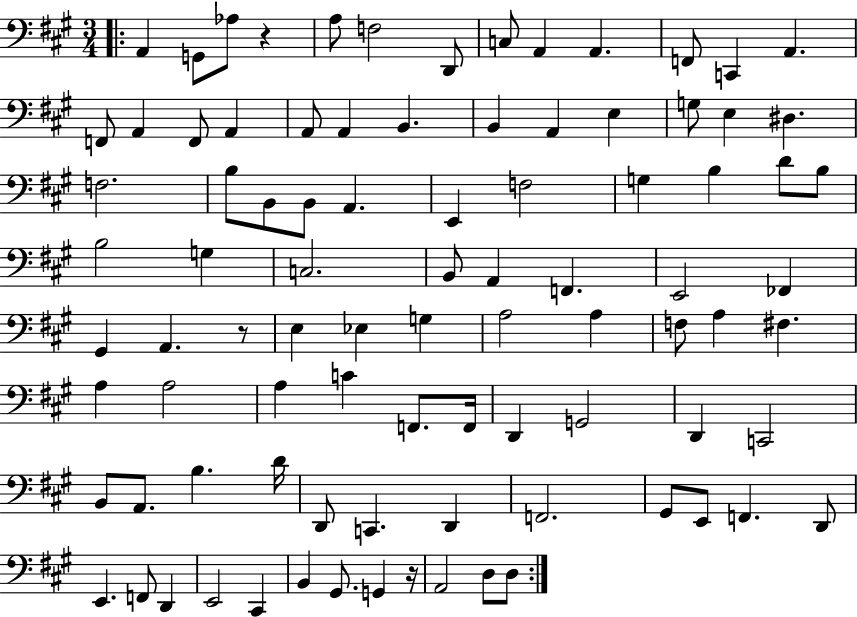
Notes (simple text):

A2/q G2/e Ab3/e R/q A3/e F3/h D2/e C3/e A2/q A2/q. F2/e C2/q A2/q. F2/e A2/q F2/e A2/q A2/e A2/q B2/q. B2/q A2/q E3/q G3/e E3/q D#3/q. F3/h. B3/e B2/e B2/e A2/q. E2/q F3/h G3/q B3/q D4/e B3/e B3/h G3/q C3/h. B2/e A2/q F2/q. E2/h Fb2/q G#2/q A2/q. R/e E3/q Eb3/q G3/q A3/h A3/q F3/e A3/q F#3/q. A3/q A3/h A3/q C4/q F2/e. F2/s D2/q G2/h D2/q C2/h B2/e A2/e. B3/q. D4/s D2/e C2/q. D2/q F2/h. G#2/e E2/e F2/q. D2/e E2/q. F2/e D2/q E2/h C#2/q B2/q G#2/e. G2/q R/s A2/h D3/e D3/e